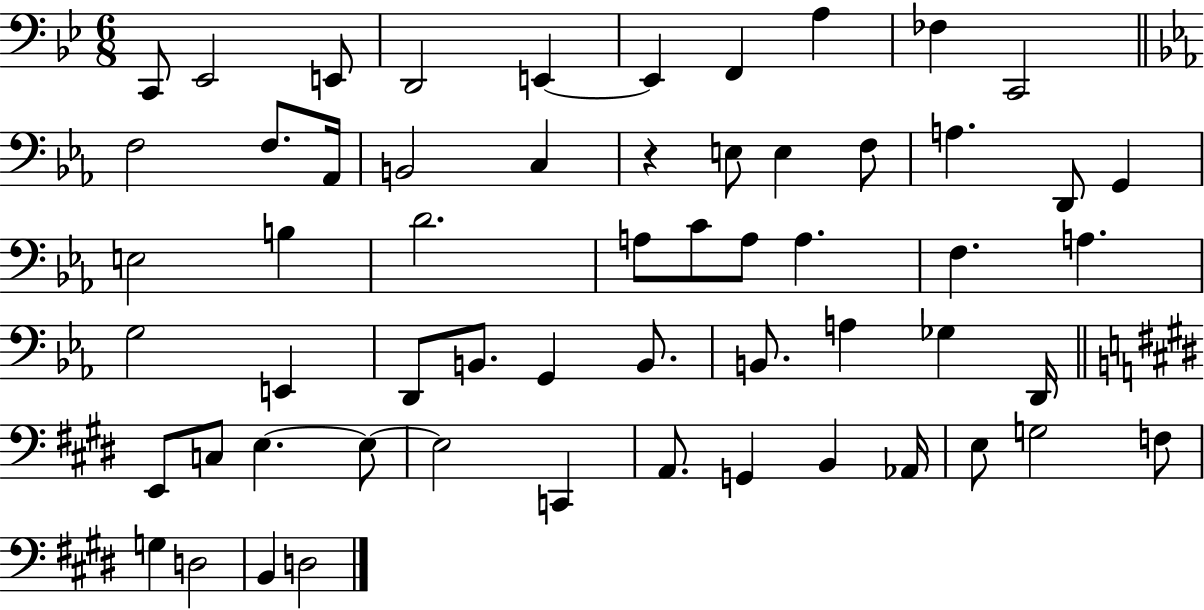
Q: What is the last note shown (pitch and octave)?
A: D3